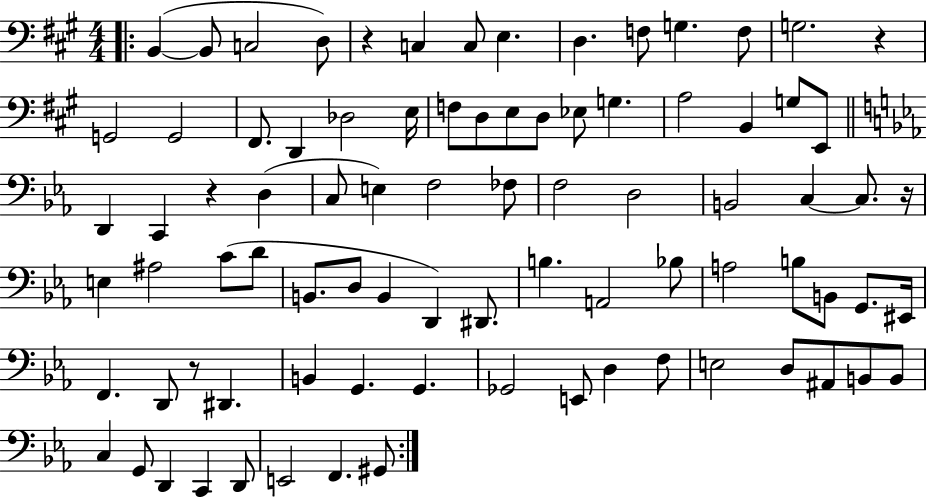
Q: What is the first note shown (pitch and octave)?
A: B2